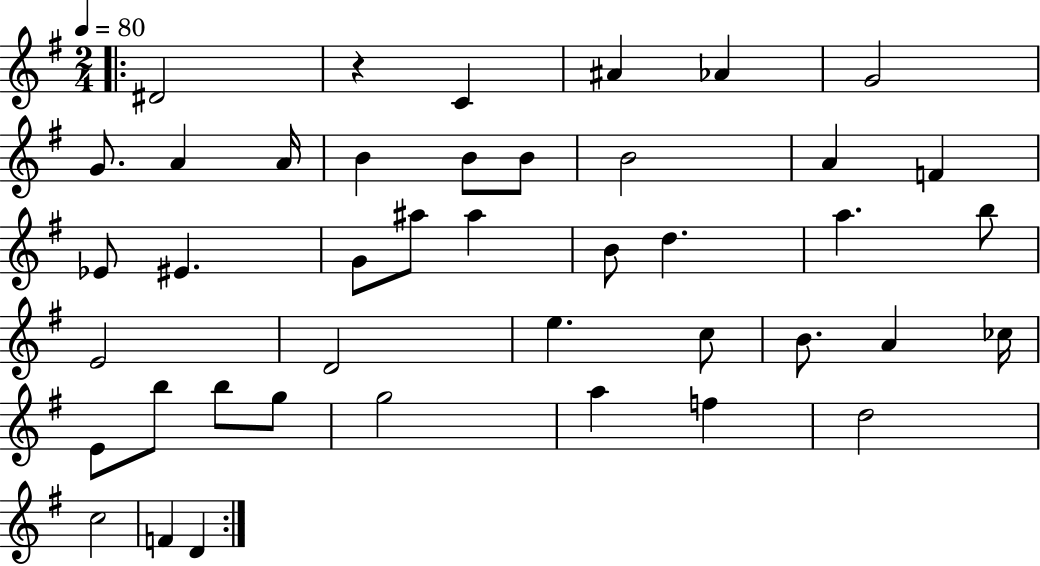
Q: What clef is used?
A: treble